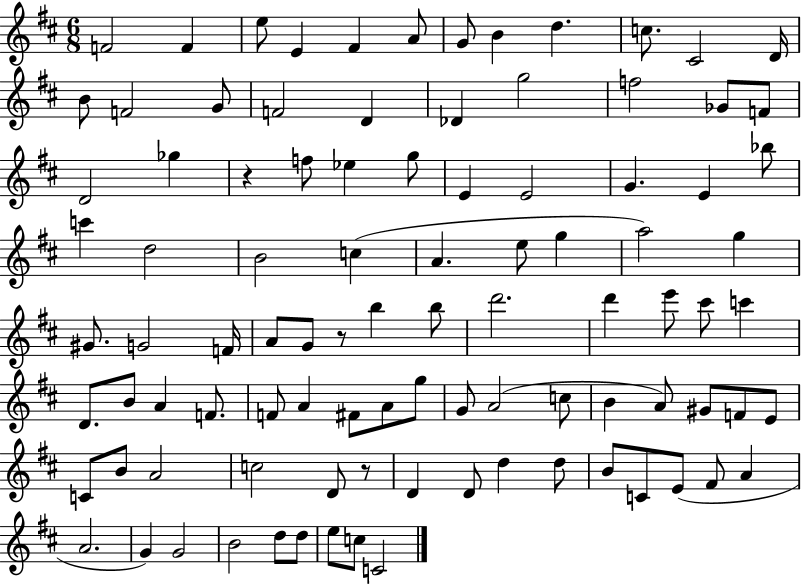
X:1
T:
M:6/8
L:1/8
K:D
=F4 =F2 | e E2 F2 A | G B2 d3 | =c3/2 ^C4 D/2 |
B =F4 G | =F4 D2 | _D2 g4 | =f4 _G =F |
D4 _g2 | z2 =f _e2 g | E2 E4 | G3 E2 _b |
=c'2 d4 | B4 (=c2 | A3 e g2 | a4) g2 |
^G3/2 =G4 =F/2 | A G z b2 b | d'6 | d'2 e' c' =c'2 |
D3/2 B A2 =F3/2 | =F A2 ^F A g | G (A4 =c | B2 A) ^G =F E |
=C B A4 | =c4 D z | D2 D d2 d | B =C (E F A2 |
A6 | G2) G4 | B4 d d | e =c =C4 |]